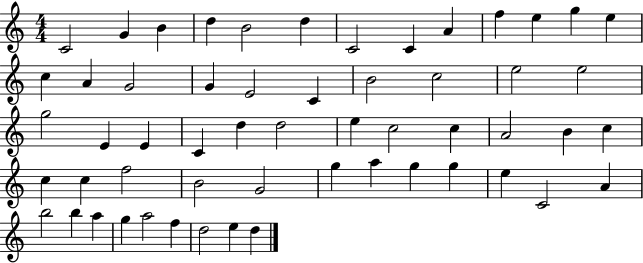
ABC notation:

X:1
T:
M:4/4
L:1/8
K:C
C4 G2 B2 | d2 B4 d2 | C4 C2 A2 | f2 e2 g2 e2 |
c2 A2 G4 | G2 E4 C2 | B4 c4 | e4 e4 |
g4 E2 E2 | C2 d2 d4 | e2 c4 c2 | A4 B2 c2 |
c2 c2 f4 | B4 G4 | g2 a2 g2 g2 | e2 C4 A2 |
b4 b2 a2 | g2 a4 f2 | d4 e2 d2 |]